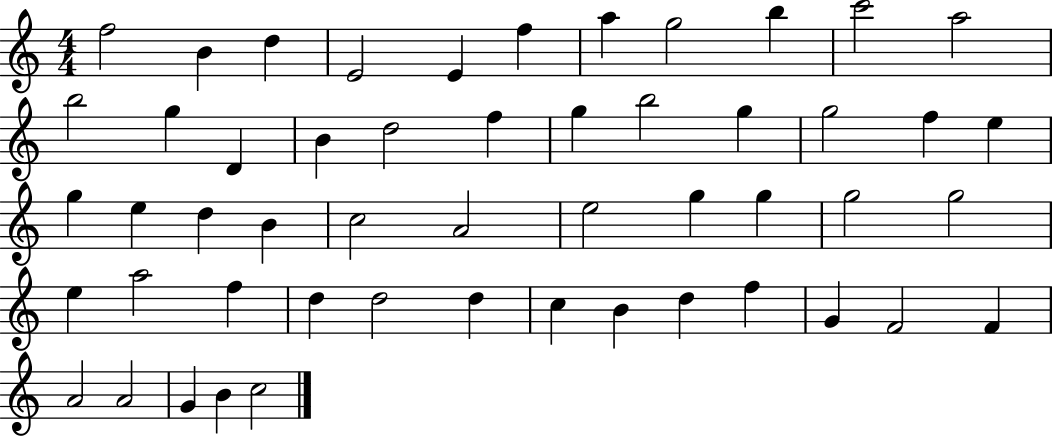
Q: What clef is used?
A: treble